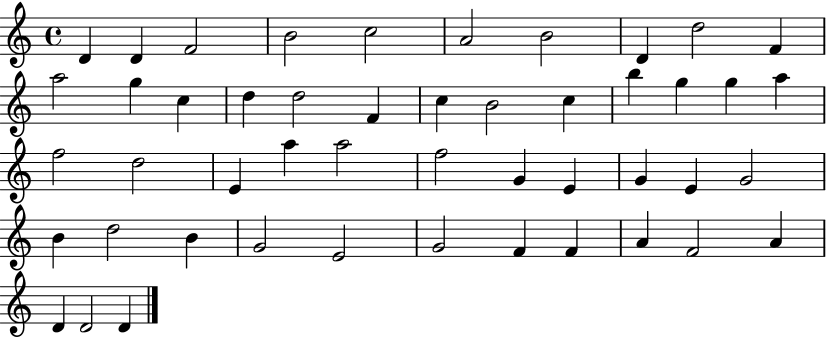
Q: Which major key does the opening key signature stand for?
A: C major